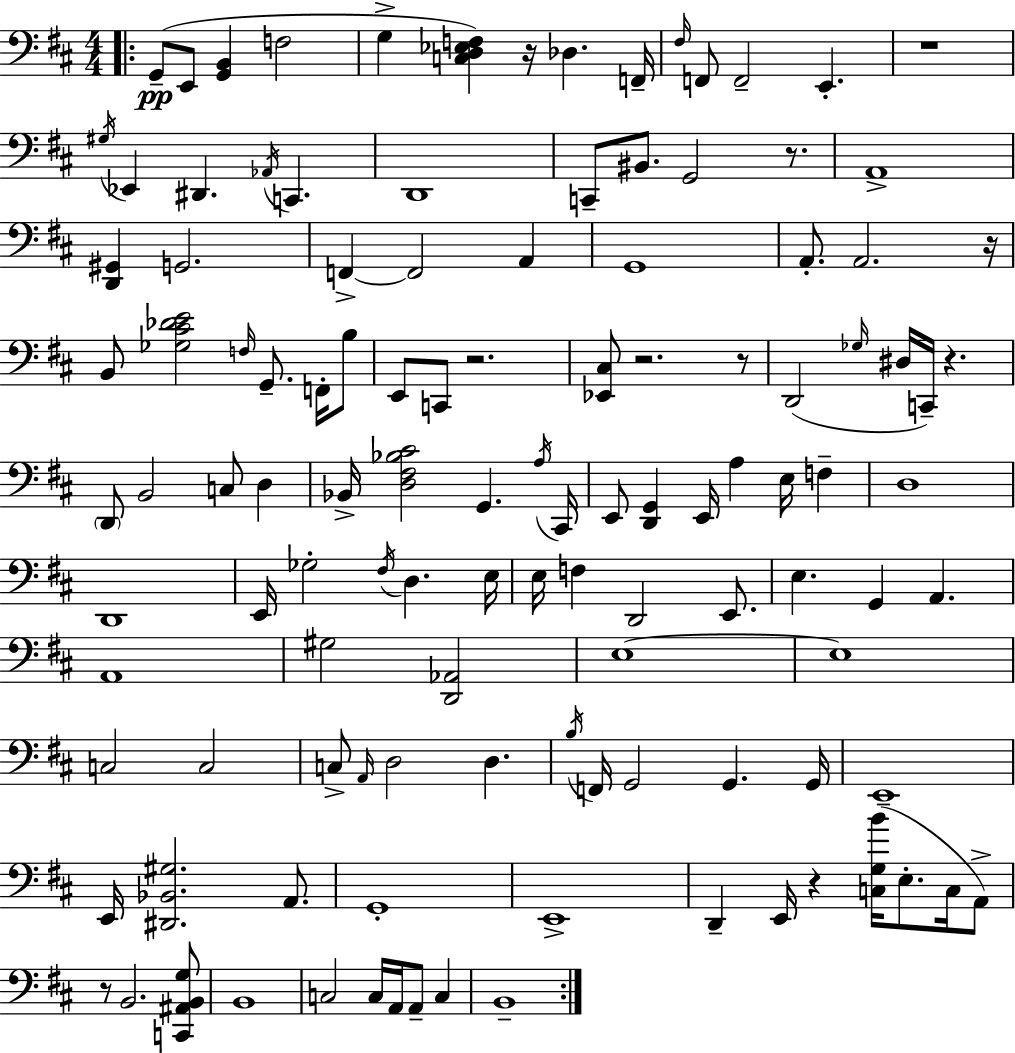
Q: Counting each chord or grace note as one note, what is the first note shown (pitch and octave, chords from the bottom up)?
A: G2